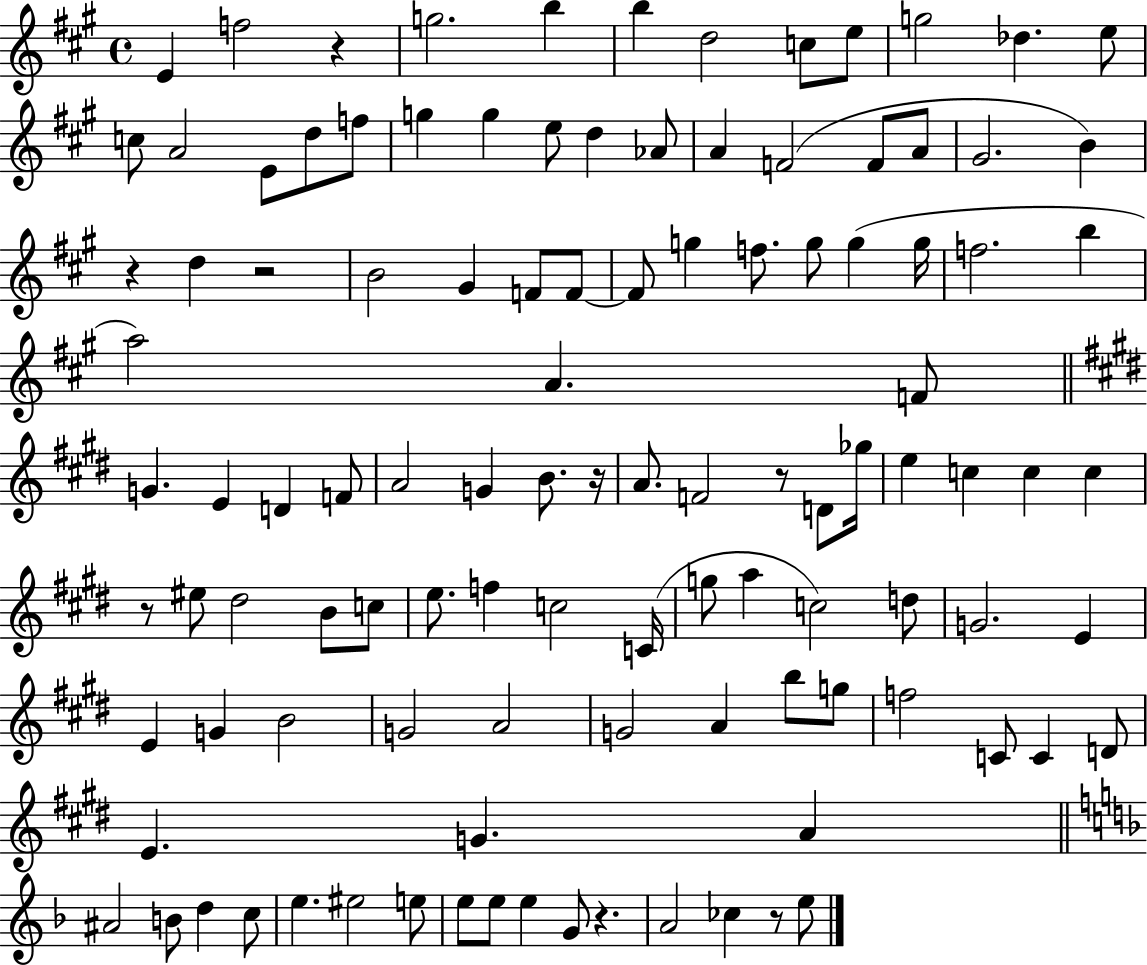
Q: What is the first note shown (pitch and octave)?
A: E4